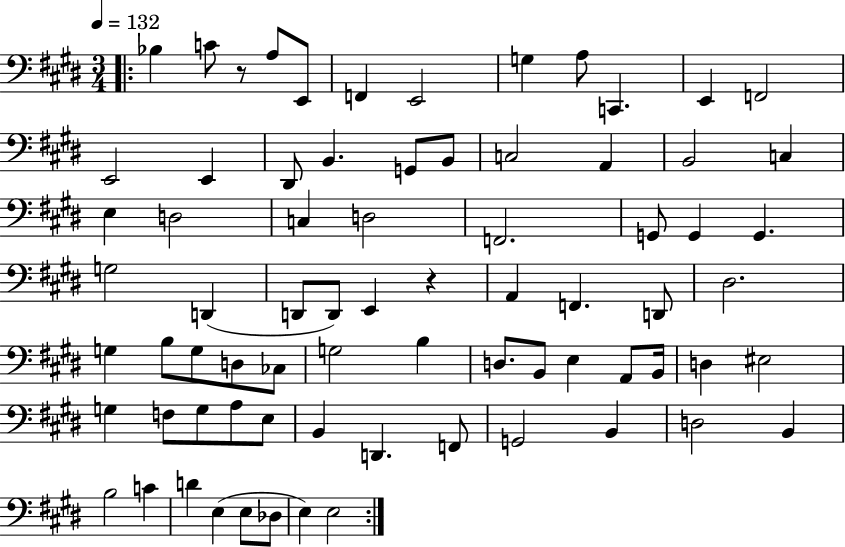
X:1
T:
M:3/4
L:1/8
Q:1/4=132
K:E clef=bass
|: _B,2 =C z A, E,, | =F,,2 E,,4 | =G,2 A, =C,,3 | E,,2 =F,,4 |
E,,4 E,,2 | D,, B,,3 =G,, B,, | =C,4 A,,2 | B,,4 =C,2 |
E,2 =D,4 | =C,2 =D,4 | =F,,6 | =G,, =G,,2 =G,,3 |
=G,4 (=D,,2 | =D,, =D,,) E,,2 z2 | A,,2 =F,,3 =D,, | D,6 |
=G,2 B, =G, =D, _C, | =G,4 B,2 | =D,3/2 B,, E,2 A,, B,,/2 | =D,2 ^E,4 |
=G,2 =F, =G, A, E, | B,,2 =D,,3 =F,, | =G,,4 B,,2 | =D,4 B,,2 |
B,4 =C2 | =D2 (E,2 E, _D, | E,2) E,4 :|